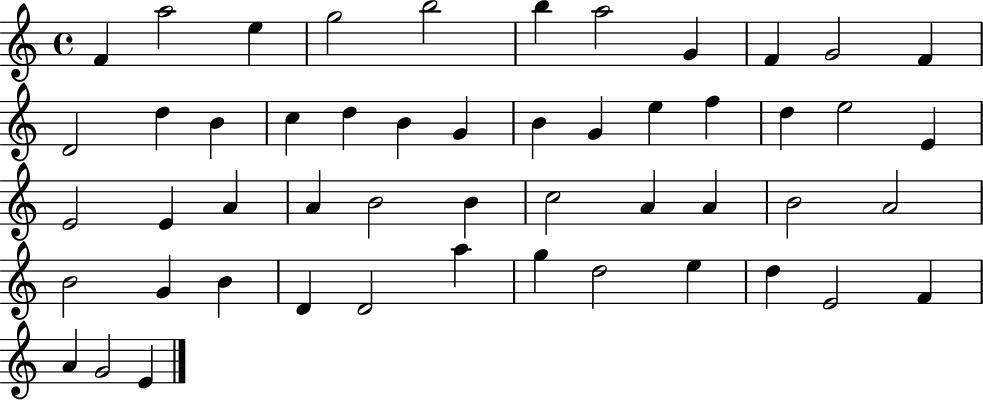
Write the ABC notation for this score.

X:1
T:
M:C
L:1/8
K:C
F2 a4 e2 | g4 b4 | b2 a4 G2 | F2 G4 F2 |
D4 d2 B2 | c2 d2 B2 G2 | B2 G2 e2 f2 | d2 e4 E2 |
E4 E2 A2 | A2 B4 B2 | c4 A2 A2 | B4 A4 |
B4 G2 B2 | D2 D4 a2 | g2 d4 e2 | d2 E4 F2 |
A2 G4 E2 |]